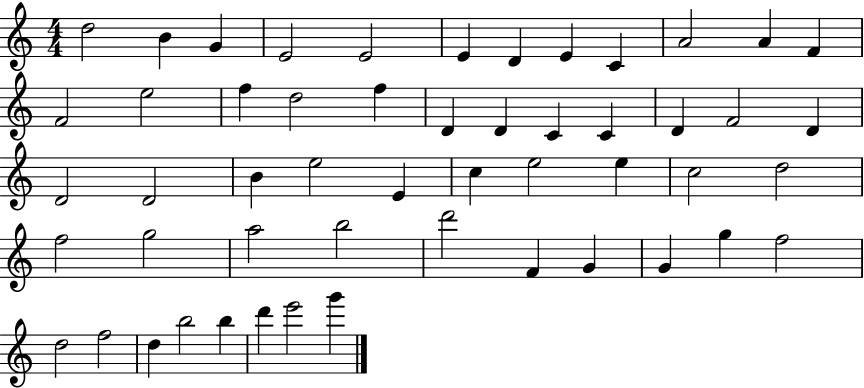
X:1
T:
M:4/4
L:1/8
K:C
d4 B2 G2 | E4 E4 | E2 D2 E2 C2 | A4 A2 F2 |
F4 e4 | f2 d4 f2 | D2 D2 C2 C2 | D2 F4 D2 |
D4 D4 | B2 e4 E2 | c2 e4 e2 | c4 d4 |
f4 g4 | a4 b4 | d'4 F2 G2 | G2 g2 f4 |
d4 f4 | d2 b4 b2 | d'2 e'4 g'2 |]